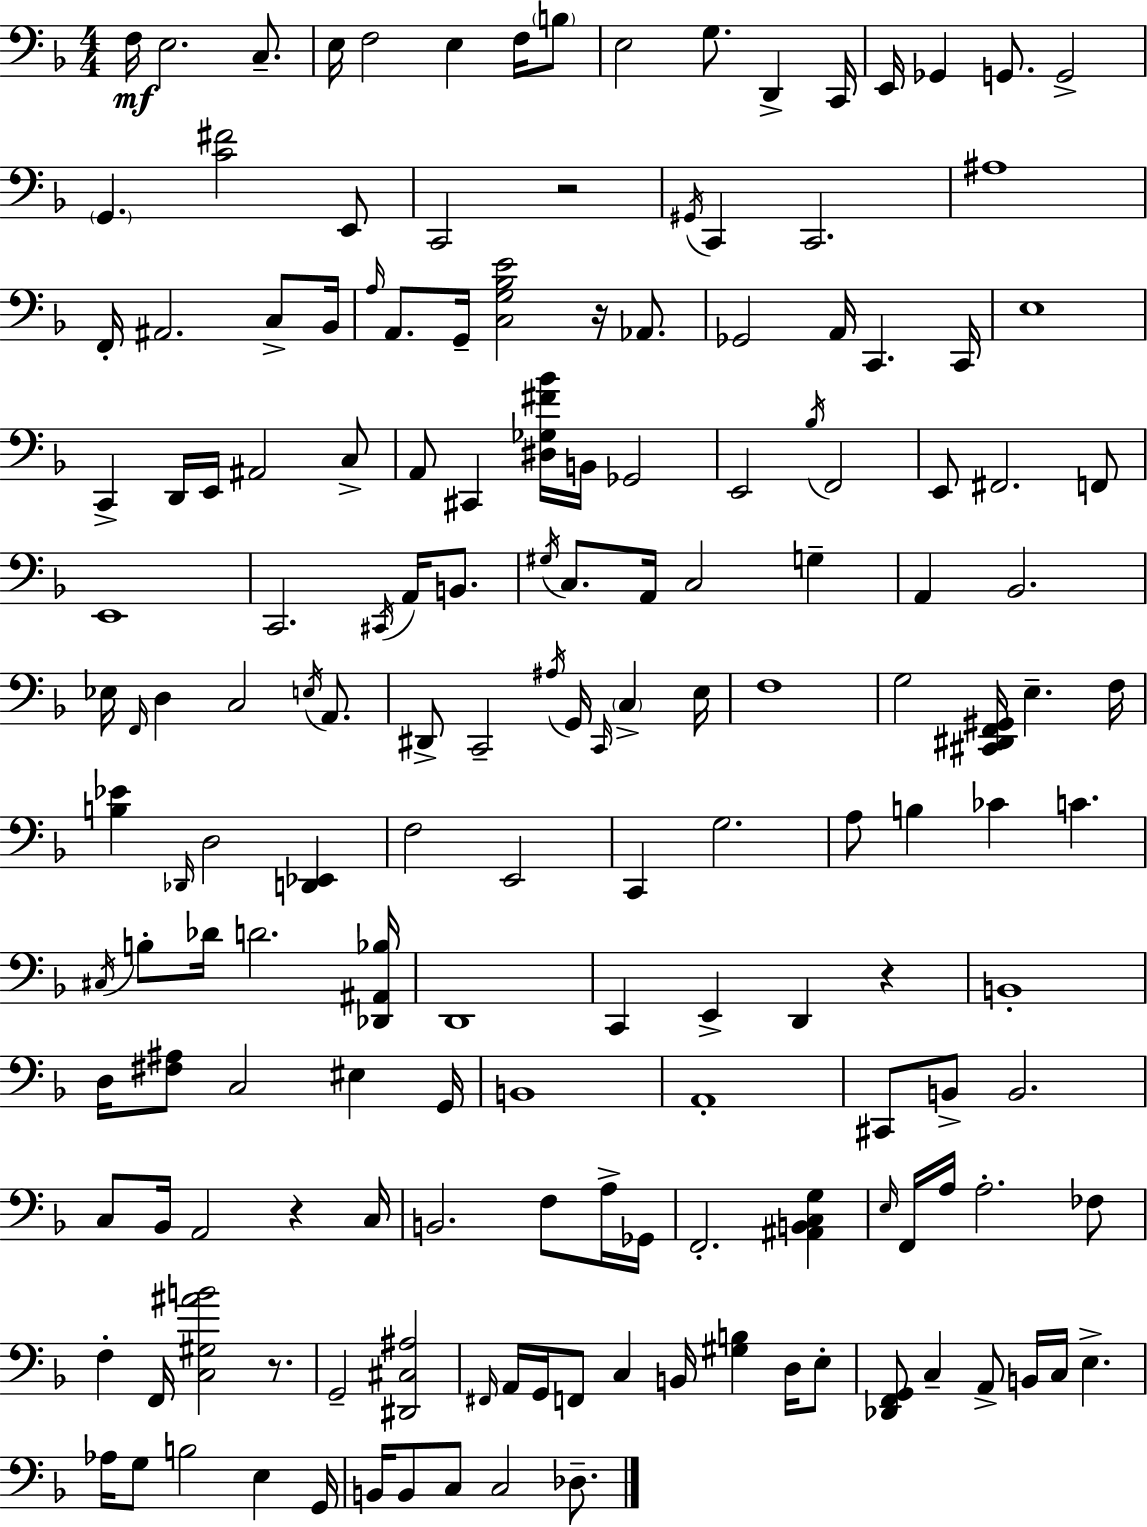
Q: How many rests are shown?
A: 5